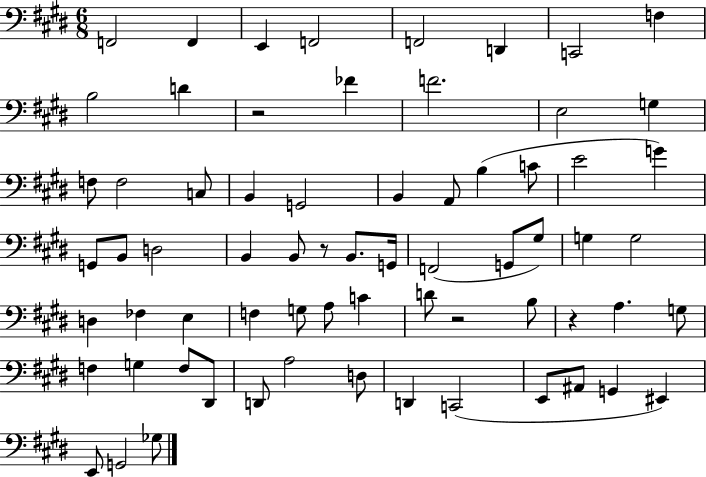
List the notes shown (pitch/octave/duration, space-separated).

F2/h F2/q E2/q F2/h F2/h D2/q C2/h F3/q B3/h D4/q R/h Fb4/q F4/h. E3/h G3/q F3/e F3/h C3/e B2/q G2/h B2/q A2/e B3/q C4/e E4/h G4/q G2/e B2/e D3/h B2/q B2/e R/e B2/e. G2/s F2/h G2/e G#3/e G3/q G3/h D3/q Fb3/q E3/q F3/q G3/e A3/e C4/q D4/e R/h B3/e R/q A3/q. G3/e F3/q G3/q F3/e D#2/e D2/e A3/h D3/e D2/q C2/h E2/e A#2/e G2/q E#2/q E2/e G2/h Gb3/e